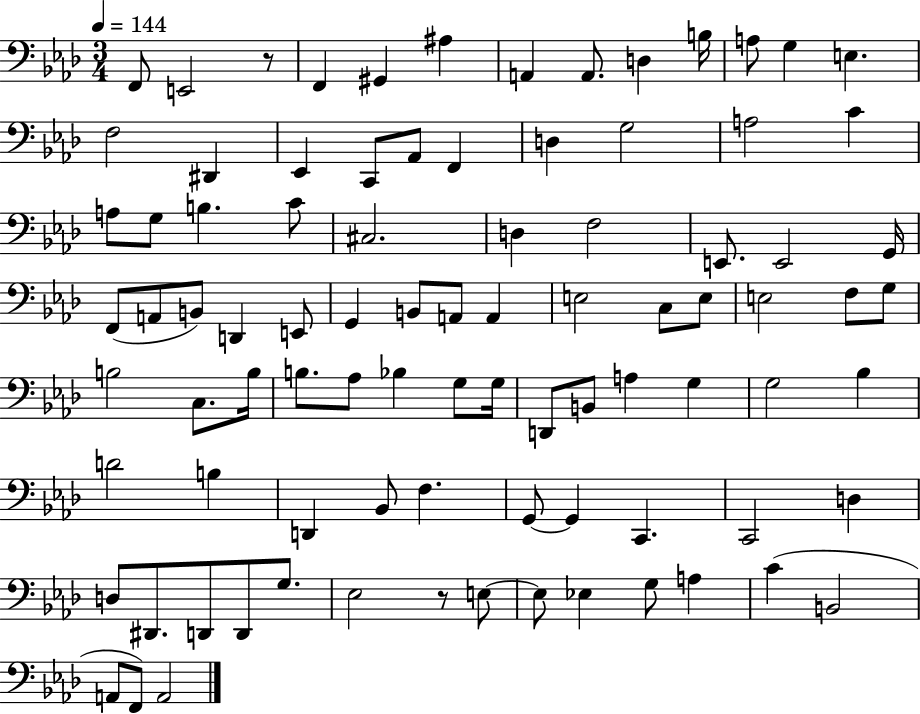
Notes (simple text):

F2/e E2/h R/e F2/q G#2/q A#3/q A2/q A2/e. D3/q B3/s A3/e G3/q E3/q. F3/h D#2/q Eb2/q C2/e Ab2/e F2/q D3/q G3/h A3/h C4/q A3/e G3/e B3/q. C4/e C#3/h. D3/q F3/h E2/e. E2/h G2/s F2/e A2/e B2/e D2/q E2/e G2/q B2/e A2/e A2/q E3/h C3/e E3/e E3/h F3/e G3/e B3/h C3/e. B3/s B3/e. Ab3/e Bb3/q G3/e G3/s D2/e B2/e A3/q G3/q G3/h Bb3/q D4/h B3/q D2/q Bb2/e F3/q. G2/e G2/q C2/q. C2/h D3/q D3/e D#2/e. D2/e D2/e G3/e. Eb3/h R/e E3/e E3/e Eb3/q G3/e A3/q C4/q B2/h A2/e F2/e A2/h